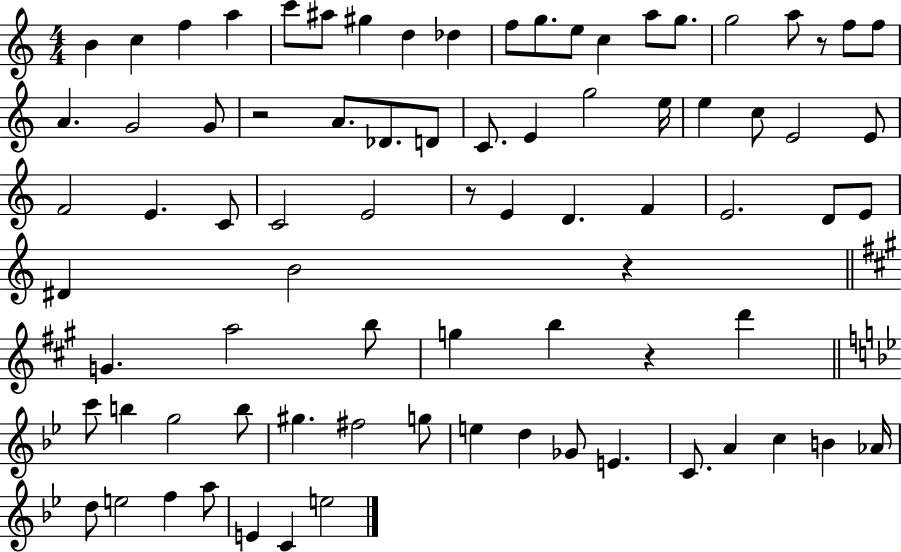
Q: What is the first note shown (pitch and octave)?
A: B4